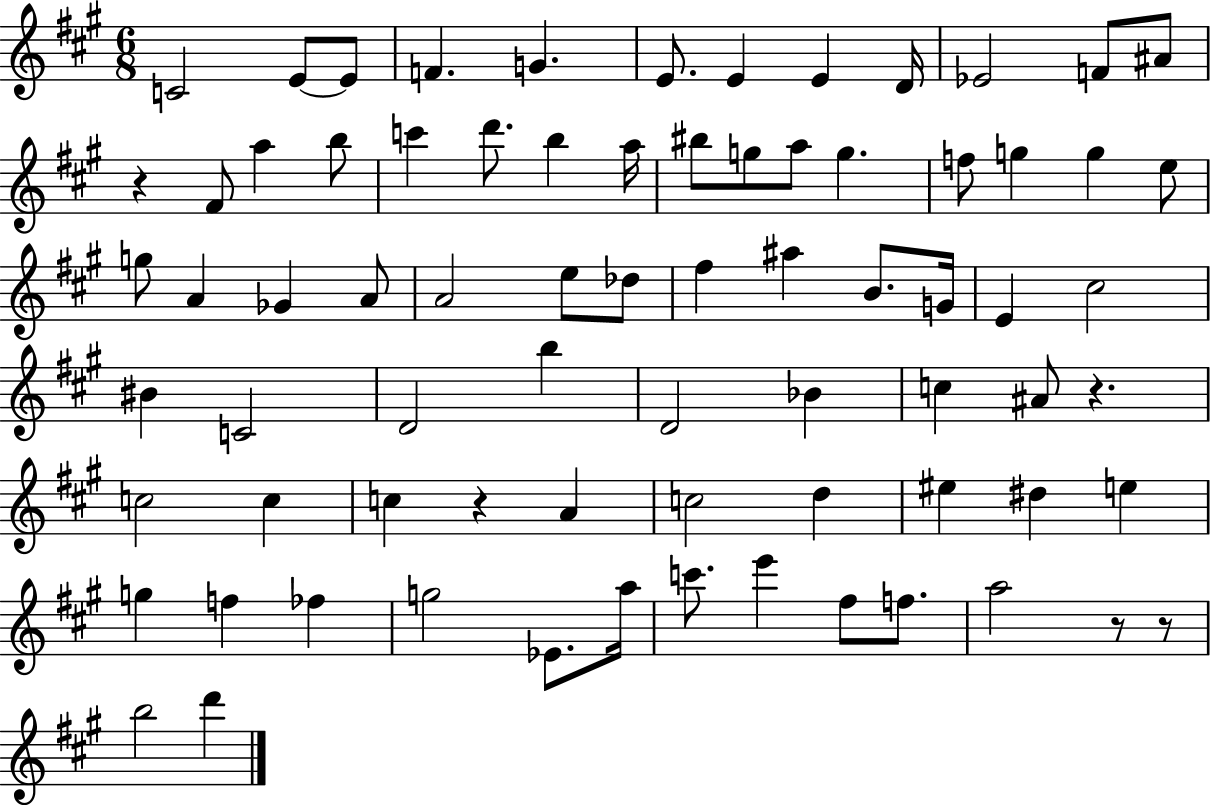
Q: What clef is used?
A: treble